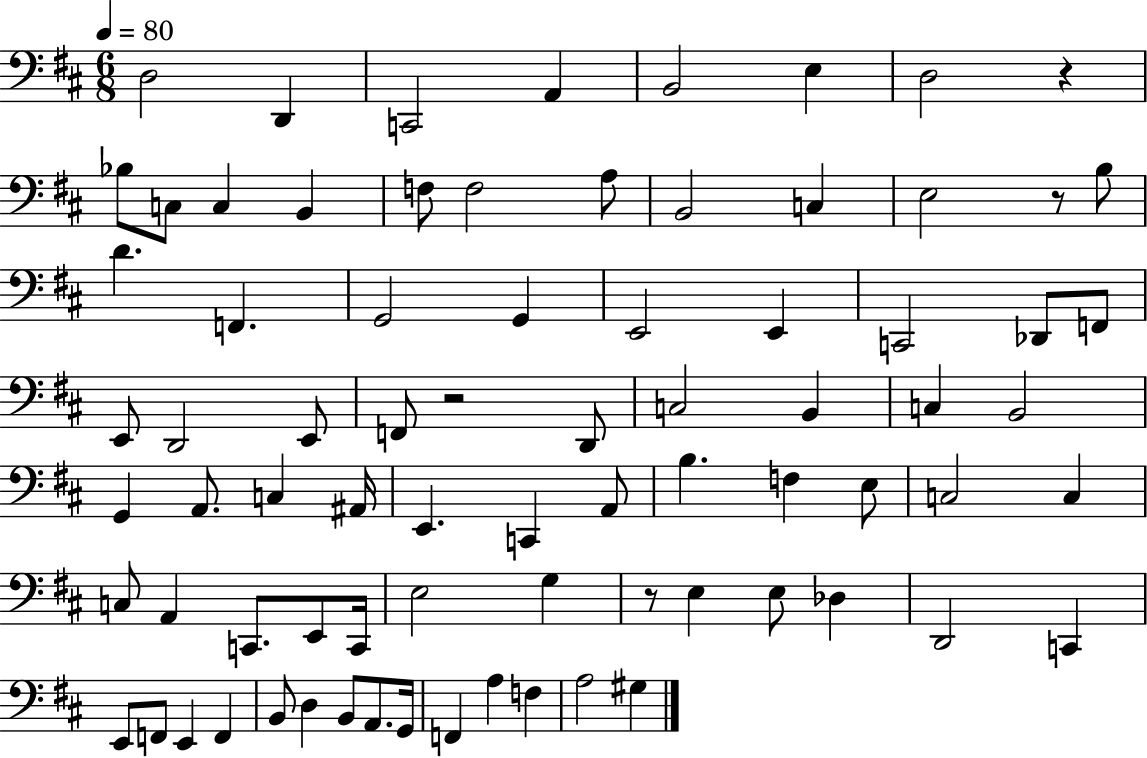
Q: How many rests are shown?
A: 4